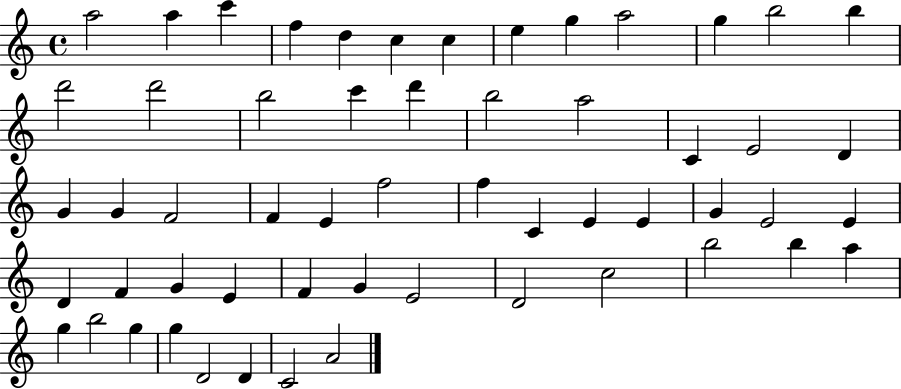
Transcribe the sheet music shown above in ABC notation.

X:1
T:
M:C
L:1/8
K:C
a4 a2 c'2 | f2 d2 c2 c2 | e2 g2 a4 | g2 b4 b2 |
d'4 d'4 | b4 c'2 d'2 | b4 a4 | C2 E4 D2 |
G2 G2 F4 | F2 E2 f4 | f2 C2 E2 E2 | G2 E4 E2 |
D2 F2 G2 E2 | F2 G2 E4 | D4 c4 | b4 b2 a2 |
g2 b4 g2 | g2 D4 D2 | C4 A4 |]